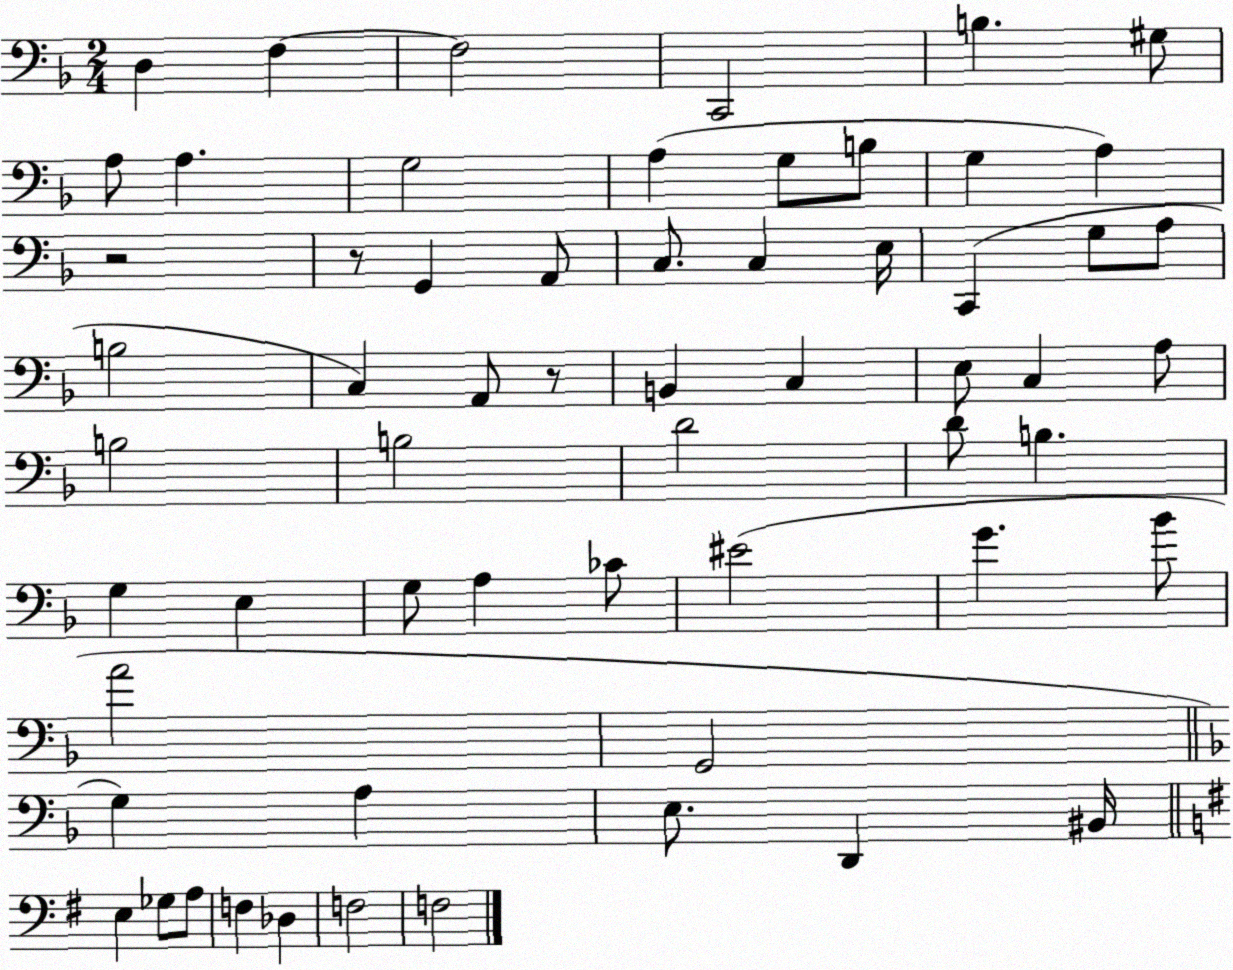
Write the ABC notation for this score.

X:1
T:
M:2/4
L:1/8
K:F clef=bass
D,2 F,2- | F,4 | C,,4 | =B,3 ^G, |
A, A,3 | G,4 | (A,2 G, =B, | G,2 A,2) |
z4 | z G,,2 A,, | C,3/2 C,2 E,/2 | (C,,2 G, A, |
=B,4 | C,2) A,, z | =B,,2 C,2 | E, C,2 A, |
=B,4 | =B,4 | D4 | D =B,3 |
G,2 E,2 | G, A,2 _C | (^E4 | G3 B |
A4 | G,,4 ||
K:F clef=bass
G,2) A,2 | E,3/2 D,,2 ^B,,/2 ||
K:G clef=bass
E,2 _G, A, | =F,2 _D,2 | =F,4 | =F,4 |]